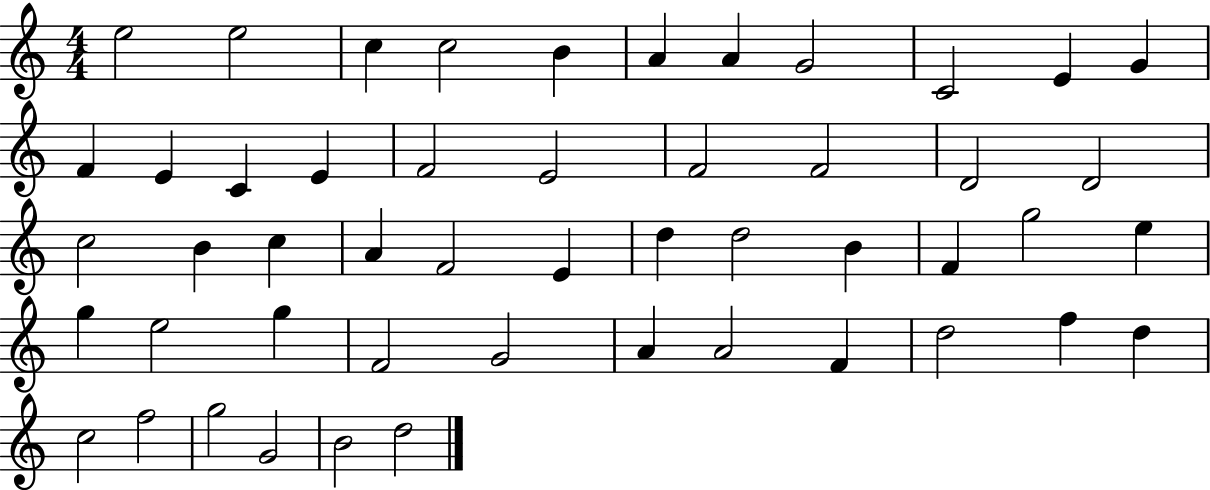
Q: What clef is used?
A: treble